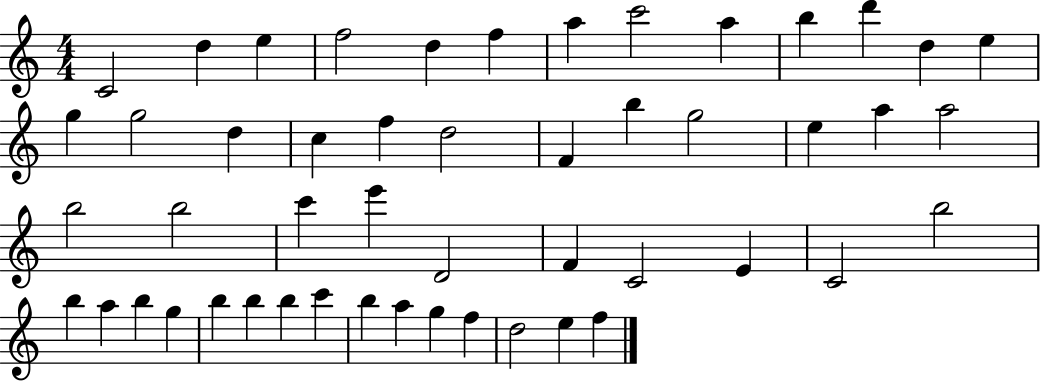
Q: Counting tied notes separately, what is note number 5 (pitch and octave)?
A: D5